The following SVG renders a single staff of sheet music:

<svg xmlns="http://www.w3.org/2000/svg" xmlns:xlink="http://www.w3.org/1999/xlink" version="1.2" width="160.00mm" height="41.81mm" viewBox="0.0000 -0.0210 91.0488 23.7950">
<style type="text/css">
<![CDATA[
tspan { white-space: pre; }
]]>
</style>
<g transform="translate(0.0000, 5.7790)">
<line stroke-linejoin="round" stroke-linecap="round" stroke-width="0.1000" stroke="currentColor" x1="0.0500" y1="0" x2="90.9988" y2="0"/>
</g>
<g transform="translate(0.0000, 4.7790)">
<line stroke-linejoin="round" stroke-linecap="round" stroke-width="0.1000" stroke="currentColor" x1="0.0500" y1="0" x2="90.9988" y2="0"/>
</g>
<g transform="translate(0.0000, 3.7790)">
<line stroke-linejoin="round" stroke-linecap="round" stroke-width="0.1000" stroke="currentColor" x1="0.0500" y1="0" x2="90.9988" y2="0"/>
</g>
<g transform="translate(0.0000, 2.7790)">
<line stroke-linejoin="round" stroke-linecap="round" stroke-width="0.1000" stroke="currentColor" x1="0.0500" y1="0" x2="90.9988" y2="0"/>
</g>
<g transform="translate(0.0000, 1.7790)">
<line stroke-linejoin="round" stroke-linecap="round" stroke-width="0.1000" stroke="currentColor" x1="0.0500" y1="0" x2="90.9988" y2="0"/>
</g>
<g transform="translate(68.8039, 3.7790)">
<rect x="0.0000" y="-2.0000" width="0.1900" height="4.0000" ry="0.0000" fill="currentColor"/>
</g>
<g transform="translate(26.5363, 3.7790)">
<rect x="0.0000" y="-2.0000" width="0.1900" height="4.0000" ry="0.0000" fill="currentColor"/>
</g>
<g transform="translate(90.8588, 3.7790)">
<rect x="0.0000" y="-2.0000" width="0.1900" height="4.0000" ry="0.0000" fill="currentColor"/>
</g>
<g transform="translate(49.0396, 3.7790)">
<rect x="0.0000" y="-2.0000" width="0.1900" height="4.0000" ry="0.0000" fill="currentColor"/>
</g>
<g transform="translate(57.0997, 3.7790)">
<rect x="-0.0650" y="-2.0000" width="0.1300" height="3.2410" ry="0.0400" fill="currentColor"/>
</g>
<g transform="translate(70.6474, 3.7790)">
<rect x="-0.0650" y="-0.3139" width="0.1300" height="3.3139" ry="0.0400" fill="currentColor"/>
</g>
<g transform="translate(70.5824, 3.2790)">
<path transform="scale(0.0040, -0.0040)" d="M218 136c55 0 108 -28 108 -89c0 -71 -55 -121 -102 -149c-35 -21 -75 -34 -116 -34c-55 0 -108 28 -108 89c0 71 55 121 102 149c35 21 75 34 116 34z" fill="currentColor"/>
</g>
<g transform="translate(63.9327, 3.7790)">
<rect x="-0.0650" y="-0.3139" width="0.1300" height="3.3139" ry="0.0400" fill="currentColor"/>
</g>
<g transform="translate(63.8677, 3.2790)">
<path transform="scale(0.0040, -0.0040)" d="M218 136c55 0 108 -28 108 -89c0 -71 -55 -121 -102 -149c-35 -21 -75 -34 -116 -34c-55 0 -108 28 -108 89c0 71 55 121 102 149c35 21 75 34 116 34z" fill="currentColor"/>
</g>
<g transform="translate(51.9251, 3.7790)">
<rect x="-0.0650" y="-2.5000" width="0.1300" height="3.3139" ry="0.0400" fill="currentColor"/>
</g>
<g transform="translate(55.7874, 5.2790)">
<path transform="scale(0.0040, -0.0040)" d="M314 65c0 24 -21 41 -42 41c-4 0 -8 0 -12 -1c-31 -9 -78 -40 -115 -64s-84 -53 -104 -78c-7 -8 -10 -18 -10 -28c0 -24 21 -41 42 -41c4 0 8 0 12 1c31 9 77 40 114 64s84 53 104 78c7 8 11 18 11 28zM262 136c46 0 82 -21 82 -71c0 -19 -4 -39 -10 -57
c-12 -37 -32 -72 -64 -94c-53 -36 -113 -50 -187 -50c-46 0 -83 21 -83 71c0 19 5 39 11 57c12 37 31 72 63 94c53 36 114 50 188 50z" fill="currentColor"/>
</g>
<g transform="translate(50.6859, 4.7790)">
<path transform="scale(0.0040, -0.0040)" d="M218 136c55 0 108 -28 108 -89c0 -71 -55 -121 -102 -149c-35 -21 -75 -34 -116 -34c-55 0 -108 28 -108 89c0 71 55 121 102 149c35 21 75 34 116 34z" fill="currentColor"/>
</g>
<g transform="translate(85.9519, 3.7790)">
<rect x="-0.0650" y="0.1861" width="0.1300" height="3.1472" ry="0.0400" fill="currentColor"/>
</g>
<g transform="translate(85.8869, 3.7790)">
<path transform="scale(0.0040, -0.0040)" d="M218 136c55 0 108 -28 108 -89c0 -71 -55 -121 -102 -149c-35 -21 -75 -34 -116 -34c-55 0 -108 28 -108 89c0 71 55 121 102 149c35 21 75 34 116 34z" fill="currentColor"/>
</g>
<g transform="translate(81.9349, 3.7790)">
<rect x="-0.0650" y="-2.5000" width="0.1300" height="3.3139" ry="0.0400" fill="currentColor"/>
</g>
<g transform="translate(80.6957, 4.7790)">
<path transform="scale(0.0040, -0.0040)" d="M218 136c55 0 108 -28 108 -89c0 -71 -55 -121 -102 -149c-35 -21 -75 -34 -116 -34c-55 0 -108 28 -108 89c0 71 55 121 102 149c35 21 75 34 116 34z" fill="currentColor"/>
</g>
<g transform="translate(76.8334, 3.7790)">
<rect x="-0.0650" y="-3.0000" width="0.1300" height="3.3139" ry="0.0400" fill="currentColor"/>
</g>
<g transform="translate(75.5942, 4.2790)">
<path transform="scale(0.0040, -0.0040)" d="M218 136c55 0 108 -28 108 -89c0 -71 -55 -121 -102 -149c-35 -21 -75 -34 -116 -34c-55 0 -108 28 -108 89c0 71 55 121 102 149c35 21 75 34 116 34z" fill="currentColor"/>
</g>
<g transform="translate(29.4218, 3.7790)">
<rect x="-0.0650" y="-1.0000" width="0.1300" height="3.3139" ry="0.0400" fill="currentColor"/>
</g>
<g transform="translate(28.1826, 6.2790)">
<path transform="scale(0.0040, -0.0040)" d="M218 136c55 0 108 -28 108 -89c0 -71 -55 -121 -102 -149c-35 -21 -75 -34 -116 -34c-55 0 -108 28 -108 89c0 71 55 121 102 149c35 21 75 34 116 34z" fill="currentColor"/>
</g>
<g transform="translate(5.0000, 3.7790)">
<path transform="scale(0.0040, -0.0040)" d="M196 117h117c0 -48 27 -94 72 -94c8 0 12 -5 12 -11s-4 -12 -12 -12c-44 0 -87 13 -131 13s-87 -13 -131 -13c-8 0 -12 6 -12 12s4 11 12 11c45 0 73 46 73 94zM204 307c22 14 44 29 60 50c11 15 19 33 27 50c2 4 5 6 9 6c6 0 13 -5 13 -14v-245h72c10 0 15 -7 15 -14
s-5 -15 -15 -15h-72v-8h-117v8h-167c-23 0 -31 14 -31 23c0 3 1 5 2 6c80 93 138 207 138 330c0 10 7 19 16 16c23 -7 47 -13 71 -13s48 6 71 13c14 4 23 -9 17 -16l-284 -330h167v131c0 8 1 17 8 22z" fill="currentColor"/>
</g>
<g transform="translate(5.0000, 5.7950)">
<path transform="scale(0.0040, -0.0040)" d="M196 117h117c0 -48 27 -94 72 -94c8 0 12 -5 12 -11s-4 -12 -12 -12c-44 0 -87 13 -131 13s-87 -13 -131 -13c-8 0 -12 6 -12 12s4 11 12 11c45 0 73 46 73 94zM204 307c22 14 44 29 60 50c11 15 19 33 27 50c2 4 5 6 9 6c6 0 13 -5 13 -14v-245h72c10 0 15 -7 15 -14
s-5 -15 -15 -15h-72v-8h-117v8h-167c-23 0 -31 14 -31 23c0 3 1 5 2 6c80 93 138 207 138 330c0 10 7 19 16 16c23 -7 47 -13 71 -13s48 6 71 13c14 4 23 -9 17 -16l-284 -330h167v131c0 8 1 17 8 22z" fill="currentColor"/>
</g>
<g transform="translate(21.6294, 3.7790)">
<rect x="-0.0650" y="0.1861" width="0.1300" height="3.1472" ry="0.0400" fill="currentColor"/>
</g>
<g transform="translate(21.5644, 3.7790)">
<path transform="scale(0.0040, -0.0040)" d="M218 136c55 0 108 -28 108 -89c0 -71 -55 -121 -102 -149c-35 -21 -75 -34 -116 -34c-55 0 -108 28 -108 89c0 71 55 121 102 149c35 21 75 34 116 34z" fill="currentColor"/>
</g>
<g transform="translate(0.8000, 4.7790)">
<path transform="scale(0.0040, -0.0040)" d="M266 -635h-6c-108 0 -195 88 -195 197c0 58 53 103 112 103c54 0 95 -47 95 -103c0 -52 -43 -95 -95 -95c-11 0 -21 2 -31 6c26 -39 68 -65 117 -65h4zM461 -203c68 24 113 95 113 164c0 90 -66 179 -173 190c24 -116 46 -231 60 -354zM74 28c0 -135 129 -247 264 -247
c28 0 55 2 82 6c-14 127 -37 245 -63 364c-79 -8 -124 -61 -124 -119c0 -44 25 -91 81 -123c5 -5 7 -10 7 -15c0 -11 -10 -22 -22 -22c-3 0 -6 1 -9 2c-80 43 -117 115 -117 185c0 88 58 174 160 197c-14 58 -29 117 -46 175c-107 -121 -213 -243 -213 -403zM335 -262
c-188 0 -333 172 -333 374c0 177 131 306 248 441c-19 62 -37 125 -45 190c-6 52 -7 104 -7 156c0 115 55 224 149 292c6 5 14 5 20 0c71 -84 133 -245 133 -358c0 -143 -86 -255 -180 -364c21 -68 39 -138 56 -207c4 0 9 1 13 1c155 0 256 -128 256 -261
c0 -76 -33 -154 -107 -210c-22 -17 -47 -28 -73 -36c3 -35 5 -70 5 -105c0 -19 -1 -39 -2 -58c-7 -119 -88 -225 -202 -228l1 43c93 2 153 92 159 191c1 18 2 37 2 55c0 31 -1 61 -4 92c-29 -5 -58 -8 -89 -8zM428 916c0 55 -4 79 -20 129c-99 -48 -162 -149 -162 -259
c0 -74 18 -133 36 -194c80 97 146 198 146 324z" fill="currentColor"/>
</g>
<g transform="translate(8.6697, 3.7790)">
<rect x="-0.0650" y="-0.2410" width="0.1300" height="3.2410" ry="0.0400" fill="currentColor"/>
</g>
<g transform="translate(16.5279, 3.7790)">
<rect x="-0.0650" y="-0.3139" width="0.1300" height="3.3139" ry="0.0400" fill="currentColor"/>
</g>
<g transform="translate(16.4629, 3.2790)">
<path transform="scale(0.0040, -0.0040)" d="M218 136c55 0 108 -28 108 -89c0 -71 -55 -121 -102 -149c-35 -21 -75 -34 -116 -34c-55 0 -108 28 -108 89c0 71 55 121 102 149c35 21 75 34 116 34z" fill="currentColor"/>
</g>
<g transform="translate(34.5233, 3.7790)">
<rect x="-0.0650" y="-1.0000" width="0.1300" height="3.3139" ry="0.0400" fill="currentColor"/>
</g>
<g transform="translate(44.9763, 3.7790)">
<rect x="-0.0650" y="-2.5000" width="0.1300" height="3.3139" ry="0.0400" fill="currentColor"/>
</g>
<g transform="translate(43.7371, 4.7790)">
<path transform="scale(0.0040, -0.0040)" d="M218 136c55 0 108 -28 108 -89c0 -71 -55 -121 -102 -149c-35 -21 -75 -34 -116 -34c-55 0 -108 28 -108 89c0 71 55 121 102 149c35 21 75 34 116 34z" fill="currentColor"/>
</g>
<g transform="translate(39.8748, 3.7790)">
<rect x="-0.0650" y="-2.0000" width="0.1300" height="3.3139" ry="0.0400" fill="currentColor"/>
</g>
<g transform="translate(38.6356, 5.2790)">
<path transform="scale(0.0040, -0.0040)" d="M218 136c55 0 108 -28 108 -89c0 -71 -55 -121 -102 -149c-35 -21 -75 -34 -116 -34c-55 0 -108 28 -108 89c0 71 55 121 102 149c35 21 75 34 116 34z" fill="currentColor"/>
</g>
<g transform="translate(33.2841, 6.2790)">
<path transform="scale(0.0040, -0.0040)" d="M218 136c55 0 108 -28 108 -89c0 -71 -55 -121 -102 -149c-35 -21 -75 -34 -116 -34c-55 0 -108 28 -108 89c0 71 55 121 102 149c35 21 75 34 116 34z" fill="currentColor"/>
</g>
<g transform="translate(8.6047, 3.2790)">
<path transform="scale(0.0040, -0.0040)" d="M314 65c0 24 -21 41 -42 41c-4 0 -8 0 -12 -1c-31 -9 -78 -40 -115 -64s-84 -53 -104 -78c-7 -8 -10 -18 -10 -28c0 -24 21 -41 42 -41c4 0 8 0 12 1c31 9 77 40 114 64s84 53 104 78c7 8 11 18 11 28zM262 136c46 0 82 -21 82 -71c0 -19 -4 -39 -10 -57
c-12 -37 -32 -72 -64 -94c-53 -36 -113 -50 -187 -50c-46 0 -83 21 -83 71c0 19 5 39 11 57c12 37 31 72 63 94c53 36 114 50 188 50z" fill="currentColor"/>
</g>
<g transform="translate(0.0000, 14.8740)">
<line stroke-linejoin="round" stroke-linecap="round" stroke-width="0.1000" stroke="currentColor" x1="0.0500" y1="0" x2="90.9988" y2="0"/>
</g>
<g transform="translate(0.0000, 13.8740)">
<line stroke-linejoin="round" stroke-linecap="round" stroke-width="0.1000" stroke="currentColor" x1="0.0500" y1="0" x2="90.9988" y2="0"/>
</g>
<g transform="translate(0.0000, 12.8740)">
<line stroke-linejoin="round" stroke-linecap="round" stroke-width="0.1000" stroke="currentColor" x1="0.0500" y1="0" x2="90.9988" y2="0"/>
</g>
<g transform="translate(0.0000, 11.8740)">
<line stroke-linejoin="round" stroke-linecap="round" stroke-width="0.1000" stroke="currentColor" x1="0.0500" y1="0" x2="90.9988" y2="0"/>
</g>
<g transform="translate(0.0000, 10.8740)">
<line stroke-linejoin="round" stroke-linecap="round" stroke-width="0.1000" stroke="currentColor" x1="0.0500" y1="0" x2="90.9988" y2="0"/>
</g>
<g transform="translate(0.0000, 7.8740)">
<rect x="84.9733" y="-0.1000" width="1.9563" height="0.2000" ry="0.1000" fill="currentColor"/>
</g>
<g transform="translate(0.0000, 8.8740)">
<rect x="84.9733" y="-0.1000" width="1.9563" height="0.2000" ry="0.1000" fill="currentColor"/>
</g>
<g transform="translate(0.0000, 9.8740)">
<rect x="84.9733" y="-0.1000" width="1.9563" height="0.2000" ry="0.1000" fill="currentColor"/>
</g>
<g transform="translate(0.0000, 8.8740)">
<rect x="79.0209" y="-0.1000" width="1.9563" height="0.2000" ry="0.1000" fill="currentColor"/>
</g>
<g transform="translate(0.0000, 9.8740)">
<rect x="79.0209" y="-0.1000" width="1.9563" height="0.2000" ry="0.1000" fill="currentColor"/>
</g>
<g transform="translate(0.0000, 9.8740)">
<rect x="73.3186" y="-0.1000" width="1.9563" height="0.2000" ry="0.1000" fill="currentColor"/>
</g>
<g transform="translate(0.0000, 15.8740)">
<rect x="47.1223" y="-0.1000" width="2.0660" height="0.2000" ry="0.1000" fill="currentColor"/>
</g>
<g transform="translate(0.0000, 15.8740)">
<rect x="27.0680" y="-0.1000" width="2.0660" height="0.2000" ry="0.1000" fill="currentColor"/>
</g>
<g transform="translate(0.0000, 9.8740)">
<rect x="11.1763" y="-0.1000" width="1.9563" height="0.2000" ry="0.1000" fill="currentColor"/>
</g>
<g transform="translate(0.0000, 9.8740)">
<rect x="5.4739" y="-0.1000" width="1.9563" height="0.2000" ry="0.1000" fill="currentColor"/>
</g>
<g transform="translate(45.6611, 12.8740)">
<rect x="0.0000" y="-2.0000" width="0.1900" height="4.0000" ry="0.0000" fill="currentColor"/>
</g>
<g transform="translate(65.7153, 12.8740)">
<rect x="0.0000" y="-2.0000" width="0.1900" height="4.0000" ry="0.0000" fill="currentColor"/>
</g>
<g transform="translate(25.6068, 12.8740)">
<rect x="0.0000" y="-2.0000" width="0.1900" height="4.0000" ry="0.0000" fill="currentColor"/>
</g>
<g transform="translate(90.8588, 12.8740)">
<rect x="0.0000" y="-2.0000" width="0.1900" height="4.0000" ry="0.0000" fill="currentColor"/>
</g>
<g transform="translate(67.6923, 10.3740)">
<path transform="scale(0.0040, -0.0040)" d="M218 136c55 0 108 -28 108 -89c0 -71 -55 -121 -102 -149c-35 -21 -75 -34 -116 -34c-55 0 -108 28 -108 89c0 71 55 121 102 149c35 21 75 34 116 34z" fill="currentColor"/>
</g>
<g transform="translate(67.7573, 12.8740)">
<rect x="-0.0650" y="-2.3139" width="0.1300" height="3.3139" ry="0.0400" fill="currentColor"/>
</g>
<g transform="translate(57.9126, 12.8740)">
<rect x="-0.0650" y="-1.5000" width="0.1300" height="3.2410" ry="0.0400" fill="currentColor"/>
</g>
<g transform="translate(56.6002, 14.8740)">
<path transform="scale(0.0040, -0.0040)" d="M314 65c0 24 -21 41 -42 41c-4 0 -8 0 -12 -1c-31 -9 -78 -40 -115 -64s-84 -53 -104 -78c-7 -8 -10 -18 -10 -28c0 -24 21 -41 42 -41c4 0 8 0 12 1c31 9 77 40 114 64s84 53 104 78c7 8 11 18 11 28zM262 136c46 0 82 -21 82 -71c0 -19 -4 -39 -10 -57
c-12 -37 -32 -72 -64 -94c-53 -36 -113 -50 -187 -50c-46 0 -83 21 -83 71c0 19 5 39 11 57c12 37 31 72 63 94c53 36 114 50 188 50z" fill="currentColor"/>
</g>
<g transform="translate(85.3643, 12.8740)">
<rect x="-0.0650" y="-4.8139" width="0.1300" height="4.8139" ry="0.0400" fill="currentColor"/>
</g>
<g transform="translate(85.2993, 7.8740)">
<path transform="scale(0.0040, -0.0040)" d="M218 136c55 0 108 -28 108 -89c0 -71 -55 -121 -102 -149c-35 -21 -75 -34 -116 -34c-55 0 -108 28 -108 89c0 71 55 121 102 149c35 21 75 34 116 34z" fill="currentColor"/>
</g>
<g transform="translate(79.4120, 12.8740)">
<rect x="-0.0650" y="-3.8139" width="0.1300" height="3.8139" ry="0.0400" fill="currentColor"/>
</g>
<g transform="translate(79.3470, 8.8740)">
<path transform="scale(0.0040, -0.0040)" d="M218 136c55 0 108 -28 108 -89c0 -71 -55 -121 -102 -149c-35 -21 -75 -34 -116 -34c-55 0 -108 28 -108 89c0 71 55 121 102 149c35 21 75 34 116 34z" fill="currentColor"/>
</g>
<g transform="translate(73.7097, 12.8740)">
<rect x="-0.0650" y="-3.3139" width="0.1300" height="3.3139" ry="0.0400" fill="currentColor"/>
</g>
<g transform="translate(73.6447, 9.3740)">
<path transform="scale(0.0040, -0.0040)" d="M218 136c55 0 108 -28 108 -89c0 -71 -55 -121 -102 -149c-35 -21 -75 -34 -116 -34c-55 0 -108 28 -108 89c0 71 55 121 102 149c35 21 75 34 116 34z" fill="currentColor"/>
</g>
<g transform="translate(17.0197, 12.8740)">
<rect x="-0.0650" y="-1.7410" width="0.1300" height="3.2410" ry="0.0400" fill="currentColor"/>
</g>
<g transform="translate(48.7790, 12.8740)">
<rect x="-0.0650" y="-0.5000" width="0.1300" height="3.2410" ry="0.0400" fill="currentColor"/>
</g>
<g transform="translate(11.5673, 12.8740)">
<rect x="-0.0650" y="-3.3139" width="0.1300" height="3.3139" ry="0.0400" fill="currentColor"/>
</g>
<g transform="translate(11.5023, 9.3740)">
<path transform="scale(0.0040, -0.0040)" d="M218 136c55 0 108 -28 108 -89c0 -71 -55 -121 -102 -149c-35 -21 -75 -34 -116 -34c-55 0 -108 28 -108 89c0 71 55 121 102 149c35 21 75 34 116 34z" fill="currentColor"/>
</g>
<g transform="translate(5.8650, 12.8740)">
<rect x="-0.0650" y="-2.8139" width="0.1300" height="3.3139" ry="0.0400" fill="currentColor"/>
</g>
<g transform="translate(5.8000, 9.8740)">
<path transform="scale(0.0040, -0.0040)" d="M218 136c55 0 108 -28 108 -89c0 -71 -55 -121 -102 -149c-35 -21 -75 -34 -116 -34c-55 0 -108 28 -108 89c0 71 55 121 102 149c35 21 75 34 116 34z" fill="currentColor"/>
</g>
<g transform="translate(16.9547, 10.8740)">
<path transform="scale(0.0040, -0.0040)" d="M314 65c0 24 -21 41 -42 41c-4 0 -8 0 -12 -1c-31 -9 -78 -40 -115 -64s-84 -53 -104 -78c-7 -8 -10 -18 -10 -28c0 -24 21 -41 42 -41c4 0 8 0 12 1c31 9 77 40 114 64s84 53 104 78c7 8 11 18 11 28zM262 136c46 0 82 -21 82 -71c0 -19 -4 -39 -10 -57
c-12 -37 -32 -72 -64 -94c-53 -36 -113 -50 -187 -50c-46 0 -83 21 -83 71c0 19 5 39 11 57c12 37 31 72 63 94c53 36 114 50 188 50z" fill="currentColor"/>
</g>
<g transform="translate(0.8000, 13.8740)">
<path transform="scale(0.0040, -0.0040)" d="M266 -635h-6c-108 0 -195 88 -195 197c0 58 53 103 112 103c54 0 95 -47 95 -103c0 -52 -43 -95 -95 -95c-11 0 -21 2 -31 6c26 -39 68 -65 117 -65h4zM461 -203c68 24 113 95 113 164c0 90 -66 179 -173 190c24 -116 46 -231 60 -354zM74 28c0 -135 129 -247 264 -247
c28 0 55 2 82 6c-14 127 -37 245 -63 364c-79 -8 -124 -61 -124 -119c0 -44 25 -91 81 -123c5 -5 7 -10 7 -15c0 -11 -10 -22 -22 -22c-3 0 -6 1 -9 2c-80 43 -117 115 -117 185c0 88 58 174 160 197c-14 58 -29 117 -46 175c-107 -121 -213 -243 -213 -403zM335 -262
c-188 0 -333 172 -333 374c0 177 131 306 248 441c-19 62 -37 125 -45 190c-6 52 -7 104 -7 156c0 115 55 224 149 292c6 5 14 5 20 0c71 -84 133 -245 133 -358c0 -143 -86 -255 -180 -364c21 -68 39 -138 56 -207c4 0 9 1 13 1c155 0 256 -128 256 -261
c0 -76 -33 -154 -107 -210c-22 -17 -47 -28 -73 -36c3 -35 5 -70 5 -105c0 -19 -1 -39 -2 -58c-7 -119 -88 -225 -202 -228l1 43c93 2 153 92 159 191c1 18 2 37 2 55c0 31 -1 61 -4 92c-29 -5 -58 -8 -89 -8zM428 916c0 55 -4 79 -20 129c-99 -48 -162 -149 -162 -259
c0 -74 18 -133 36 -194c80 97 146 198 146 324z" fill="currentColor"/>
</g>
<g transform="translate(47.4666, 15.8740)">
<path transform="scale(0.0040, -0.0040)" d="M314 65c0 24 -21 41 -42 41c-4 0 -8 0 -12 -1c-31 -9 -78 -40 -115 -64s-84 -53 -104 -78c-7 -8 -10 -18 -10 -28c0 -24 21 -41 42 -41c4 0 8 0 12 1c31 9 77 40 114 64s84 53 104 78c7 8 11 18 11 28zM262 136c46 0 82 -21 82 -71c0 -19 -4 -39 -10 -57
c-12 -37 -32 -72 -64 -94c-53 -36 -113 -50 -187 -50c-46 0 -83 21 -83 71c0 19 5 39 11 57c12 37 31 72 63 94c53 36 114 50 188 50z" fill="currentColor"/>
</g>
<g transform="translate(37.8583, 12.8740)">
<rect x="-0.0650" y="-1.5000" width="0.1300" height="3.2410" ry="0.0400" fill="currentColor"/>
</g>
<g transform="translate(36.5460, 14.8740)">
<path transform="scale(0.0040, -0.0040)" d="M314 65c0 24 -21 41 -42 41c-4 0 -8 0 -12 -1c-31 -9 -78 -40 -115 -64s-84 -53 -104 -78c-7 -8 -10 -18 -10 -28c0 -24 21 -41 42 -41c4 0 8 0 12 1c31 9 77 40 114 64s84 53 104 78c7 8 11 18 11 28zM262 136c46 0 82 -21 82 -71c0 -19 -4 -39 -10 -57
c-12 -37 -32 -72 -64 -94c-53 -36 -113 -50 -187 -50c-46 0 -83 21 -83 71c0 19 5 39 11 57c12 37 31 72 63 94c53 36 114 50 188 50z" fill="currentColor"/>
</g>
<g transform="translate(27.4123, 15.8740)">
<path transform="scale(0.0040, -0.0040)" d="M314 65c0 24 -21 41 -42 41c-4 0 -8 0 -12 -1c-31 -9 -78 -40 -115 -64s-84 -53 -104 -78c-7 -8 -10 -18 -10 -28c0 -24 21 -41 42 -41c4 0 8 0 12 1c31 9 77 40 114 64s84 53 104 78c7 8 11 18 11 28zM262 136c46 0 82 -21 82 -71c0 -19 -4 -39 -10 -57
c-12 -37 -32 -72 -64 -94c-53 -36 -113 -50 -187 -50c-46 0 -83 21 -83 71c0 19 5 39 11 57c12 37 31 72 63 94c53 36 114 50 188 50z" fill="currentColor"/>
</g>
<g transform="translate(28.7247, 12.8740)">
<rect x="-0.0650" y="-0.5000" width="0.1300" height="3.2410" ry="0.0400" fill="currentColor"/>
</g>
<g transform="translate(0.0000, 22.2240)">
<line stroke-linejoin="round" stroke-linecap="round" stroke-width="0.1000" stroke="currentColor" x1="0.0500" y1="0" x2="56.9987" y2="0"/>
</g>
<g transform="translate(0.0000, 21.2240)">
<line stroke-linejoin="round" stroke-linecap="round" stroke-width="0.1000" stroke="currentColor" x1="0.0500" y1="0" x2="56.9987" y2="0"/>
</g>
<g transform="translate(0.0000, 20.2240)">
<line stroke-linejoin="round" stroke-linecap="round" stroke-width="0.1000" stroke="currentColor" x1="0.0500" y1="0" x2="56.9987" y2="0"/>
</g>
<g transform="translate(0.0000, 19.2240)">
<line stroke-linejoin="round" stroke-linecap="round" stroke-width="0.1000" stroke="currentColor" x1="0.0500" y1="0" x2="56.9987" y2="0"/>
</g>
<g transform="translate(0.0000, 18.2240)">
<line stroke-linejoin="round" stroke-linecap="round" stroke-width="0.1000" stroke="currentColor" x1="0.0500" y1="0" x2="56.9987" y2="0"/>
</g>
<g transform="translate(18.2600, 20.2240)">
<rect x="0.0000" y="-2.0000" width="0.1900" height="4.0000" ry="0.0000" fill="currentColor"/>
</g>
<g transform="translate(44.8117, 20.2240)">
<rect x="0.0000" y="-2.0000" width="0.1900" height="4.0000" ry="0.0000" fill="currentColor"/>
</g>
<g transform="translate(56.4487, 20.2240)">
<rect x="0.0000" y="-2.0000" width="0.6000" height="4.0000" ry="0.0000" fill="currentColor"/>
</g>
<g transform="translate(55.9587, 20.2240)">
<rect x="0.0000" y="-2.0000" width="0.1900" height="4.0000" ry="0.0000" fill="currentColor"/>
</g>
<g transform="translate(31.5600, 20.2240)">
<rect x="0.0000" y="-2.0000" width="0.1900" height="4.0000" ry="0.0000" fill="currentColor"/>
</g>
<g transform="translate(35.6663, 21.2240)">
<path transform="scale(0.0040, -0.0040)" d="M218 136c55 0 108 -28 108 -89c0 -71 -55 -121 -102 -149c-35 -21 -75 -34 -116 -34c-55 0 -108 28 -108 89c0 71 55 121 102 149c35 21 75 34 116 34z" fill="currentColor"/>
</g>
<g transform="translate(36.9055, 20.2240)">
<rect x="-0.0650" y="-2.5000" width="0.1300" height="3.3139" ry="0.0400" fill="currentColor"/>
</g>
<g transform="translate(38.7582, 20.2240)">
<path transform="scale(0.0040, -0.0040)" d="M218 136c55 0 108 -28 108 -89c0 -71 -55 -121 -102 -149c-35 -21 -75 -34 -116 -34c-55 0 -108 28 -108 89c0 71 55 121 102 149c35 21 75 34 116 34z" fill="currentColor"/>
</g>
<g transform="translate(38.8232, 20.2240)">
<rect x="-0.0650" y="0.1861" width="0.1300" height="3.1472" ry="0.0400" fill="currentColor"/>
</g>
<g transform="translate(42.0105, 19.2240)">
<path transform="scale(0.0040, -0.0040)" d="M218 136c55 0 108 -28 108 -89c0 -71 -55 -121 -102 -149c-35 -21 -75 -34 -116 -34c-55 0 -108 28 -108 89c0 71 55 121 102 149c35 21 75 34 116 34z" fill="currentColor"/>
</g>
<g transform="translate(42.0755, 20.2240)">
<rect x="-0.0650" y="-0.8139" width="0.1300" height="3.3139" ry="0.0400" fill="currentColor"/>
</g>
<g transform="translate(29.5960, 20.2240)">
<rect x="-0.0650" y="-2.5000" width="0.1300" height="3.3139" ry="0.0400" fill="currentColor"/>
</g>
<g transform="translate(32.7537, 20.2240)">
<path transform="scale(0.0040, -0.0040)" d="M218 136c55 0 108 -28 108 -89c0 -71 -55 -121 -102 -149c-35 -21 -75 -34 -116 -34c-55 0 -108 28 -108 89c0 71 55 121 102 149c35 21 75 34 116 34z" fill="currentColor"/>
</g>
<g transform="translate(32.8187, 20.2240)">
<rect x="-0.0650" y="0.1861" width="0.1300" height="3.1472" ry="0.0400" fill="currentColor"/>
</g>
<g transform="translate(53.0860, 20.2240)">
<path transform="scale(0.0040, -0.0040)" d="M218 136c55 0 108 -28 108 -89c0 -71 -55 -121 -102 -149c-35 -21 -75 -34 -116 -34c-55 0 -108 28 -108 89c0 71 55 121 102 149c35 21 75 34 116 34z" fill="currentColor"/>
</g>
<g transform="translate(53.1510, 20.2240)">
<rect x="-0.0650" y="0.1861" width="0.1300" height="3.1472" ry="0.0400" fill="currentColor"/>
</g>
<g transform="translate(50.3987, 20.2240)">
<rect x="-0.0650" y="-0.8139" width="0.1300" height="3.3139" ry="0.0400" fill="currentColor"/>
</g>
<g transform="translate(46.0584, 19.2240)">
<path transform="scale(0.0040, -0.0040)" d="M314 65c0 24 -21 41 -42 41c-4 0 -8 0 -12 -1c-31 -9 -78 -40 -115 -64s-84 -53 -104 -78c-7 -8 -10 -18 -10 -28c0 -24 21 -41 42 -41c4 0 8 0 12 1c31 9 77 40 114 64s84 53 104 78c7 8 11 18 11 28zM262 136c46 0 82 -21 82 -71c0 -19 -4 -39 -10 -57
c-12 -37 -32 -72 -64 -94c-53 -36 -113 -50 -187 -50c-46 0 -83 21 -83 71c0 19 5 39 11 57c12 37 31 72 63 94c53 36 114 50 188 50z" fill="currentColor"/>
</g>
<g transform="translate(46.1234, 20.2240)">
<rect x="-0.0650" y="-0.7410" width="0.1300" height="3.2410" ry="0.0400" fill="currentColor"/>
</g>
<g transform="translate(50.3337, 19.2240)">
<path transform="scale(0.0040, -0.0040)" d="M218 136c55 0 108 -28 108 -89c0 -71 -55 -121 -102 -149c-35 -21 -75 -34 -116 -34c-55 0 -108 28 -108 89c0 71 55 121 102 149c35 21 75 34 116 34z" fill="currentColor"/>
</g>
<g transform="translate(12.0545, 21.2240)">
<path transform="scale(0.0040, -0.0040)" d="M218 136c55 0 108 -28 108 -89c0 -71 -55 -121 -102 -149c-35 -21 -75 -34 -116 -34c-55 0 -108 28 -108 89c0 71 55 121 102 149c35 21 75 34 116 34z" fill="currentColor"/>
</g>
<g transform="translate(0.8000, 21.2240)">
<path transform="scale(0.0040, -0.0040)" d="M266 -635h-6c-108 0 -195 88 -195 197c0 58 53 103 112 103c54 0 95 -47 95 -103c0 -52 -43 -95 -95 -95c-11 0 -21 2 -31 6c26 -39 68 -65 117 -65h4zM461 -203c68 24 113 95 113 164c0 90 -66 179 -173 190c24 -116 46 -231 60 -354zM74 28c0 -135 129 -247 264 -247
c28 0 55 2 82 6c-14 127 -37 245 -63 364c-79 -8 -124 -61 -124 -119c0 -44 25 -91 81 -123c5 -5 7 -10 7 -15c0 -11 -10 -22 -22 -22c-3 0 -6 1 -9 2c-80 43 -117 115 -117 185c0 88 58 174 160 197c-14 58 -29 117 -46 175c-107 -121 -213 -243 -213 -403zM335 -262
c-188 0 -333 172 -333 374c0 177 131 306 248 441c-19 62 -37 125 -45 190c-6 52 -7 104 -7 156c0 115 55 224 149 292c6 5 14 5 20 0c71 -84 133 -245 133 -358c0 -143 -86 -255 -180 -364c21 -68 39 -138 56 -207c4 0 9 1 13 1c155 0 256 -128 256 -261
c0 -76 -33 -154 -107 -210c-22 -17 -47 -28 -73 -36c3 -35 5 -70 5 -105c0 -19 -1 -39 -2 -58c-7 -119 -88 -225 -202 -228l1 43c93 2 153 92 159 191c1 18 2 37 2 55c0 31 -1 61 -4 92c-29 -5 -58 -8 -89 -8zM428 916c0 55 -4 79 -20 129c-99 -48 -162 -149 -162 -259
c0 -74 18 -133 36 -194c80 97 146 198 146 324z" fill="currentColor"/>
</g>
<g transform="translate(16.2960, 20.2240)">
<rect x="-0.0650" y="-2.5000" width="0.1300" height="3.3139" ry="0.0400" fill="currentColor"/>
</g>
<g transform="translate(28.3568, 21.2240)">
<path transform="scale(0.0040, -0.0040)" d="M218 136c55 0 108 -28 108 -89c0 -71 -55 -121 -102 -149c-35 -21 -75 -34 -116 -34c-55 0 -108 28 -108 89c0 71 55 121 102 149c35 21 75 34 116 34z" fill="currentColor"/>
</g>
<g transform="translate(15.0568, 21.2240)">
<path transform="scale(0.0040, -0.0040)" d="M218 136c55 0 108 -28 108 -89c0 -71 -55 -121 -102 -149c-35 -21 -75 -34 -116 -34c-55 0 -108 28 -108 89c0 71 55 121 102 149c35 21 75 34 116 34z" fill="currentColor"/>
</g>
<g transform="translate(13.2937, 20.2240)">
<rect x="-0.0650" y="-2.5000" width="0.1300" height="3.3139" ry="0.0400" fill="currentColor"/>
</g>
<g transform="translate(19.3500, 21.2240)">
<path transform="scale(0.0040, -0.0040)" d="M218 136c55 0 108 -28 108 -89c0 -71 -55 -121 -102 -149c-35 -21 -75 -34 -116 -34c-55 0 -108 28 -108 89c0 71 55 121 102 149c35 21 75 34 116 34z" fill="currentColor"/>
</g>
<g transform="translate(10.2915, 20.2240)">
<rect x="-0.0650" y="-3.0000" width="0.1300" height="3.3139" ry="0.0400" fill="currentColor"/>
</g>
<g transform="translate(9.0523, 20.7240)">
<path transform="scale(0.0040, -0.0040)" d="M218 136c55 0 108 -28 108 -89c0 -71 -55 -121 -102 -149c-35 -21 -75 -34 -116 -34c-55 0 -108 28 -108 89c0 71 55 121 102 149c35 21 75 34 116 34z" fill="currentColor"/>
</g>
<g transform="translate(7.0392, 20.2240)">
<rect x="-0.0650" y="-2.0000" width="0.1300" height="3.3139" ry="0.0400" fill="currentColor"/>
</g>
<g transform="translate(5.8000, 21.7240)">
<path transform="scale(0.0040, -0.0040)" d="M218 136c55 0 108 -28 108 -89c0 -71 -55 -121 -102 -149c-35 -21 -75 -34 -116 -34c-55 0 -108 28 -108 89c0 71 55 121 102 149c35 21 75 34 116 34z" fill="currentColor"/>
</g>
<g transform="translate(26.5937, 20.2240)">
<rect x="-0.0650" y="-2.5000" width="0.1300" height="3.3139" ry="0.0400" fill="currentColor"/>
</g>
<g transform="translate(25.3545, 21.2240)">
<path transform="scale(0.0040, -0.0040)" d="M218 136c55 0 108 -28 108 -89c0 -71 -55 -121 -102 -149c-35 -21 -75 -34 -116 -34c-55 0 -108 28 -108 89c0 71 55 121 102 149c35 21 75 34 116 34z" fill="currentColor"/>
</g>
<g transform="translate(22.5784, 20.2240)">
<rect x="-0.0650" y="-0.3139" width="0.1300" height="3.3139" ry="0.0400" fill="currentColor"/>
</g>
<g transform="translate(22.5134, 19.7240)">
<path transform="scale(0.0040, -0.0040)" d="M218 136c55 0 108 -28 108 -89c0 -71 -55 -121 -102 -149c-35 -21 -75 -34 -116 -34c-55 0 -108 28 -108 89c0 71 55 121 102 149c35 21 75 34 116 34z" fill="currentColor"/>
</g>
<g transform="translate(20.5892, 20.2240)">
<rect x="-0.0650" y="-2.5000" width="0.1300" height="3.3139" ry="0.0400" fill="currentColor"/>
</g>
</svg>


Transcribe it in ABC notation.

X:1
T:
M:4/4
L:1/8
K:C
c4 c2 B2 | D2 D2 F2 G2 | G2 F4 c2 | c2 A2 G2 B2 |
a2 b2 f4 | C4 E4 | C4 E4 | g2 b2 c'2 e'2 |
F2 A2 G2 G2 | G2 c2 G2 G2 | B2 G2 B2 d2 | d4 d2 B2 |]